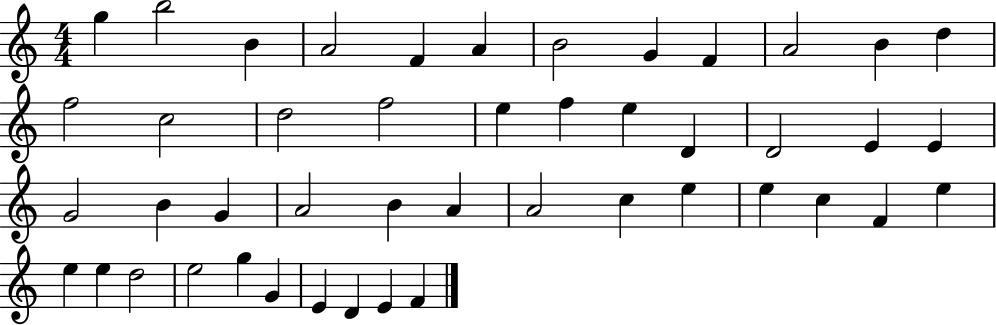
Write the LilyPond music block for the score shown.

{
  \clef treble
  \numericTimeSignature
  \time 4/4
  \key c \major
  g''4 b''2 b'4 | a'2 f'4 a'4 | b'2 g'4 f'4 | a'2 b'4 d''4 | \break f''2 c''2 | d''2 f''2 | e''4 f''4 e''4 d'4 | d'2 e'4 e'4 | \break g'2 b'4 g'4 | a'2 b'4 a'4 | a'2 c''4 e''4 | e''4 c''4 f'4 e''4 | \break e''4 e''4 d''2 | e''2 g''4 g'4 | e'4 d'4 e'4 f'4 | \bar "|."
}